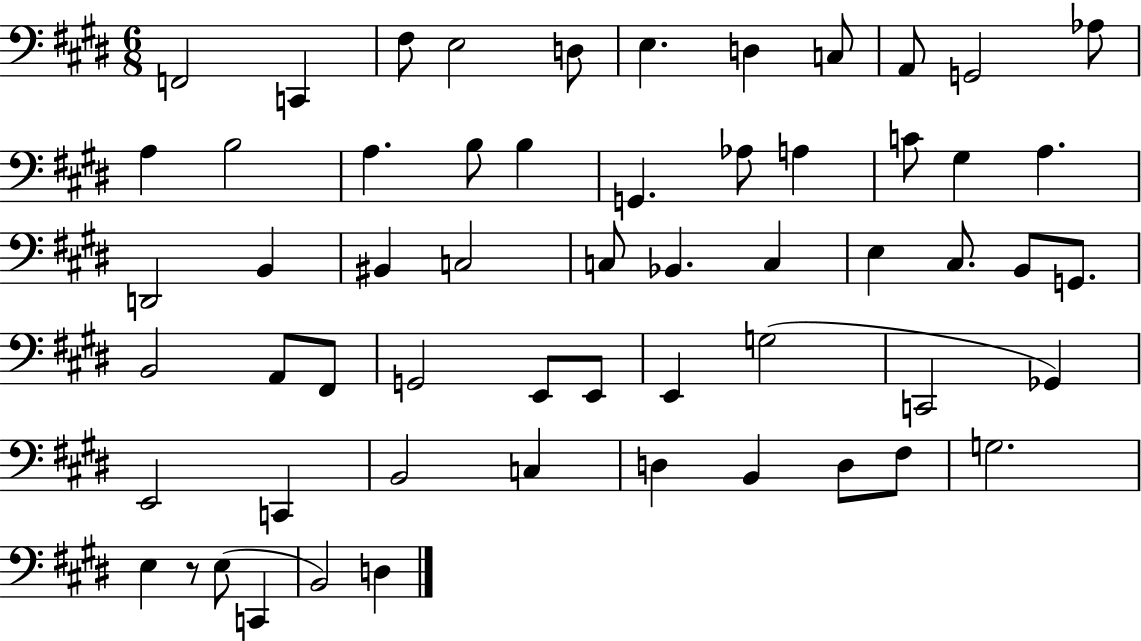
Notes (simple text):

F2/h C2/q F#3/e E3/h D3/e E3/q. D3/q C3/e A2/e G2/h Ab3/e A3/q B3/h A3/q. B3/e B3/q G2/q. Ab3/e A3/q C4/e G#3/q A3/q. D2/h B2/q B#2/q C3/h C3/e Bb2/q. C3/q E3/q C#3/e. B2/e G2/e. B2/h A2/e F#2/e G2/h E2/e E2/e E2/q G3/h C2/h Gb2/q E2/h C2/q B2/h C3/q D3/q B2/q D3/e F#3/e G3/h. E3/q R/e E3/e C2/q B2/h D3/q